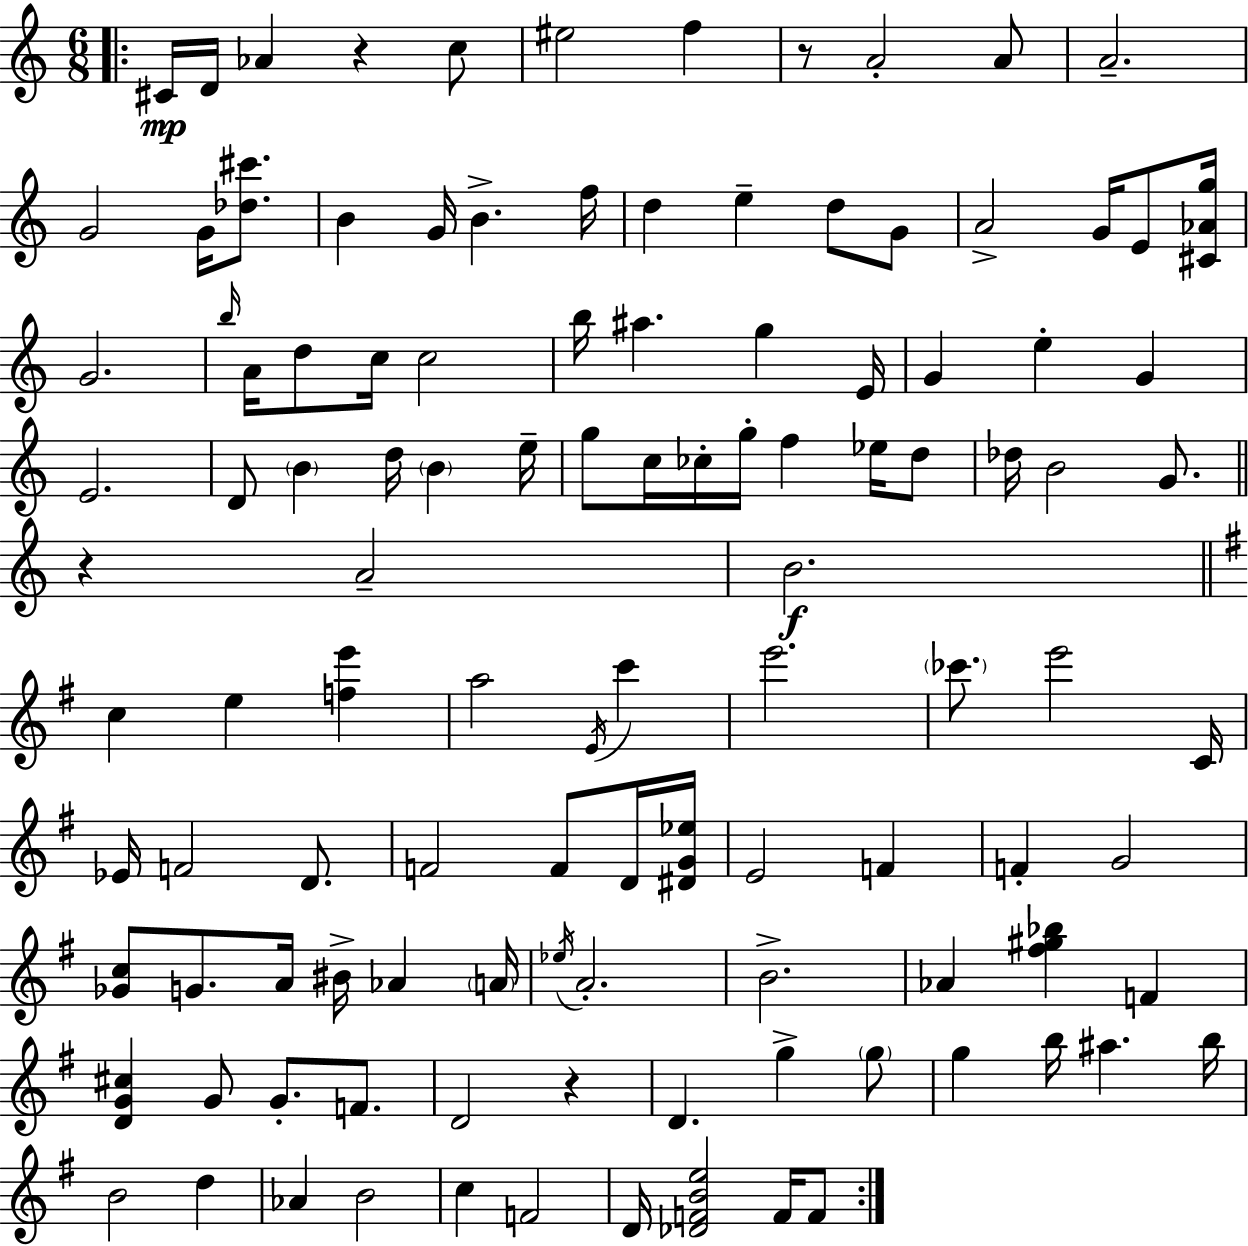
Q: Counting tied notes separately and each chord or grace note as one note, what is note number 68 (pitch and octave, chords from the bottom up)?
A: D4